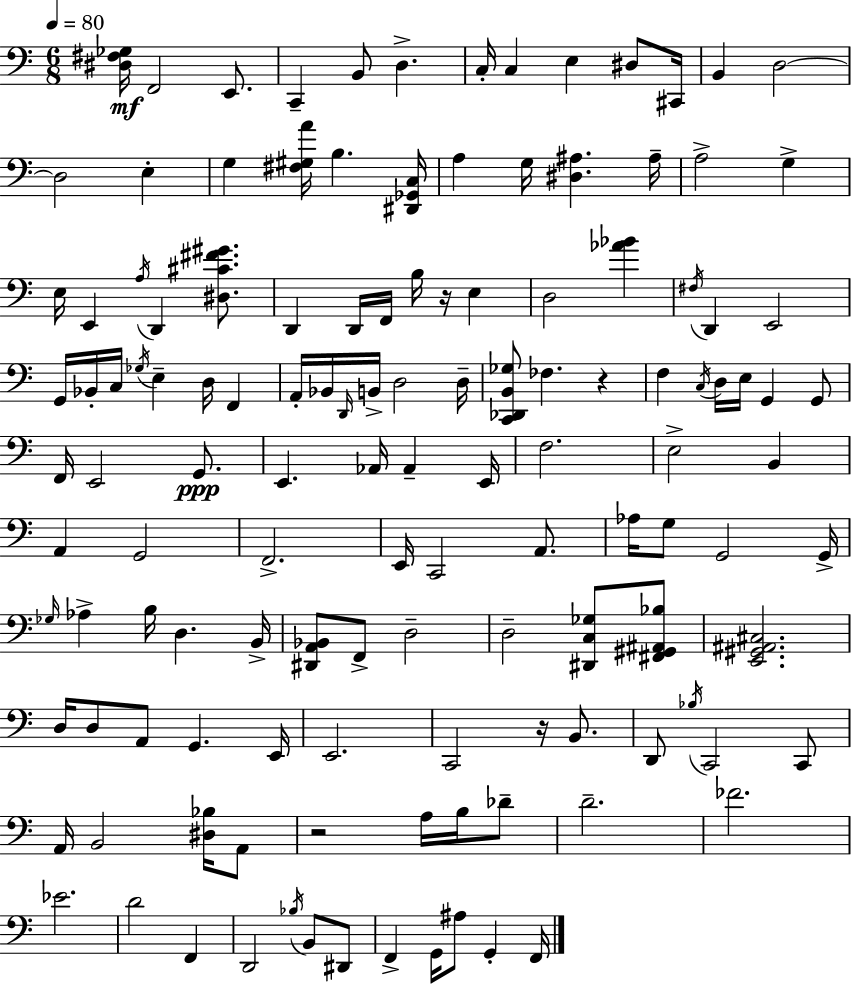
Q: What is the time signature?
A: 6/8